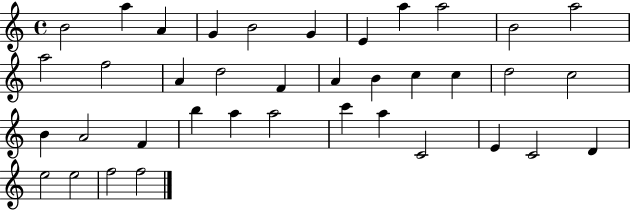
X:1
T:
M:C
L:1/8
K:C
B4 a2 A2 | G2 B4 G2 | E2 a2 a4 | B4 a4 |
a4 f4 | A2 d4 F2 | A2 B2 c2 c2 | d4 c4 |
B2 A4 F2 | b2 a2 a4 | c'2 a2 C4 | E2 C4 D2 |
e4 e4 | f4 f4 |]